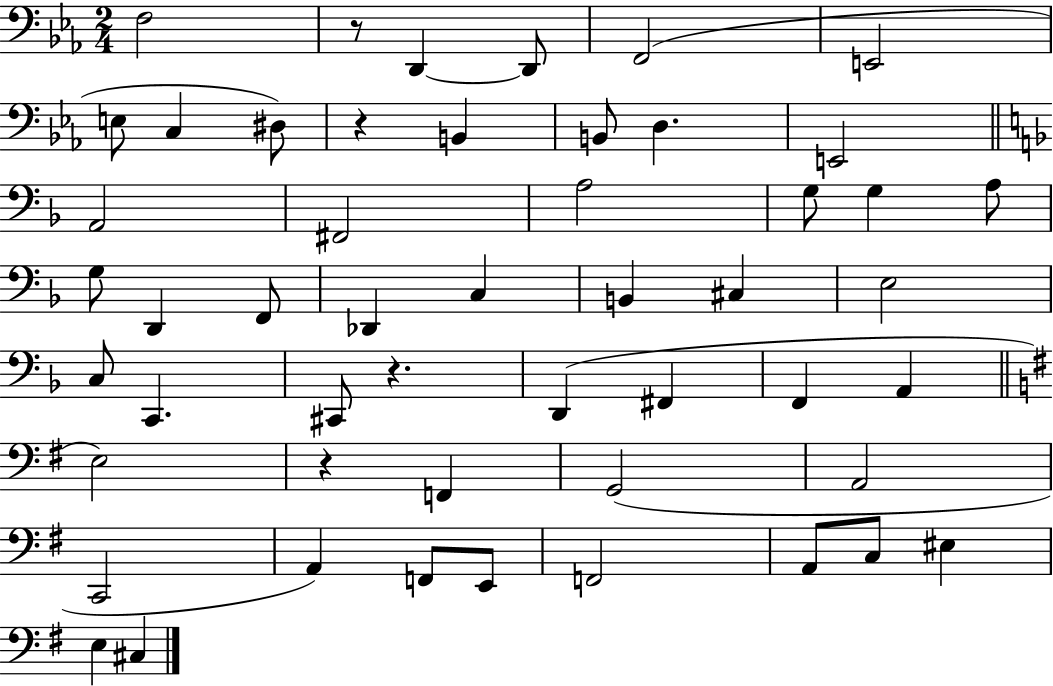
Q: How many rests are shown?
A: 4